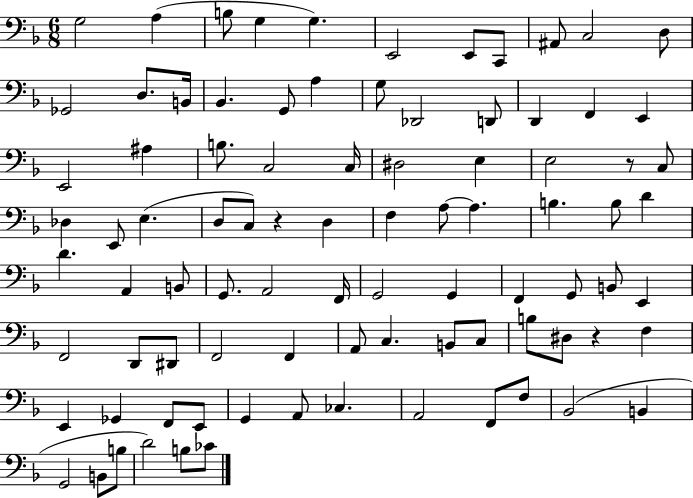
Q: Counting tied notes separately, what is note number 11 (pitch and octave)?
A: D3